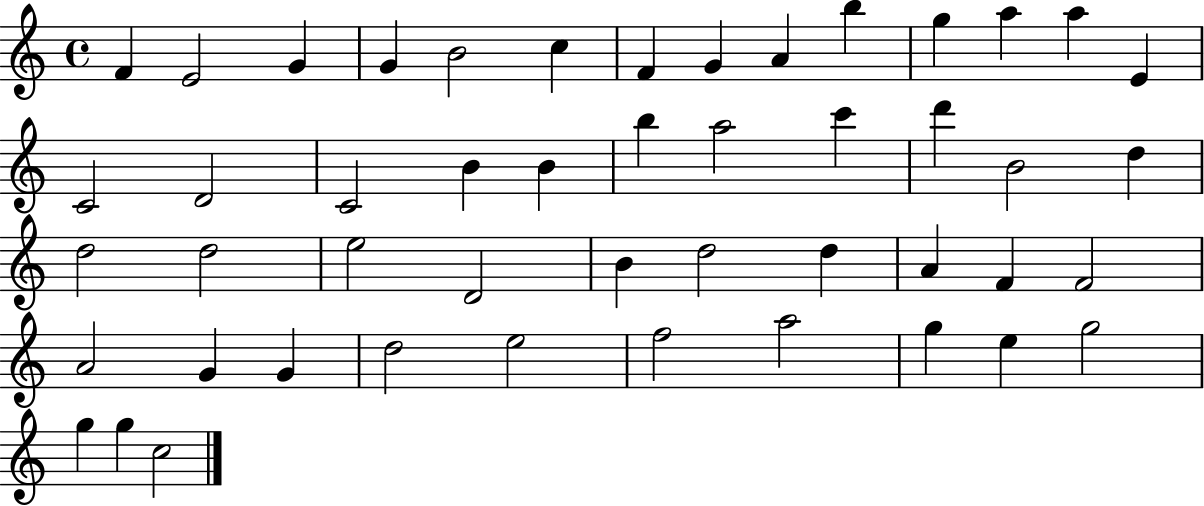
F4/q E4/h G4/q G4/q B4/h C5/q F4/q G4/q A4/q B5/q G5/q A5/q A5/q E4/q C4/h D4/h C4/h B4/q B4/q B5/q A5/h C6/q D6/q B4/h D5/q D5/h D5/h E5/h D4/h B4/q D5/h D5/q A4/q F4/q F4/h A4/h G4/q G4/q D5/h E5/h F5/h A5/h G5/q E5/q G5/h G5/q G5/q C5/h